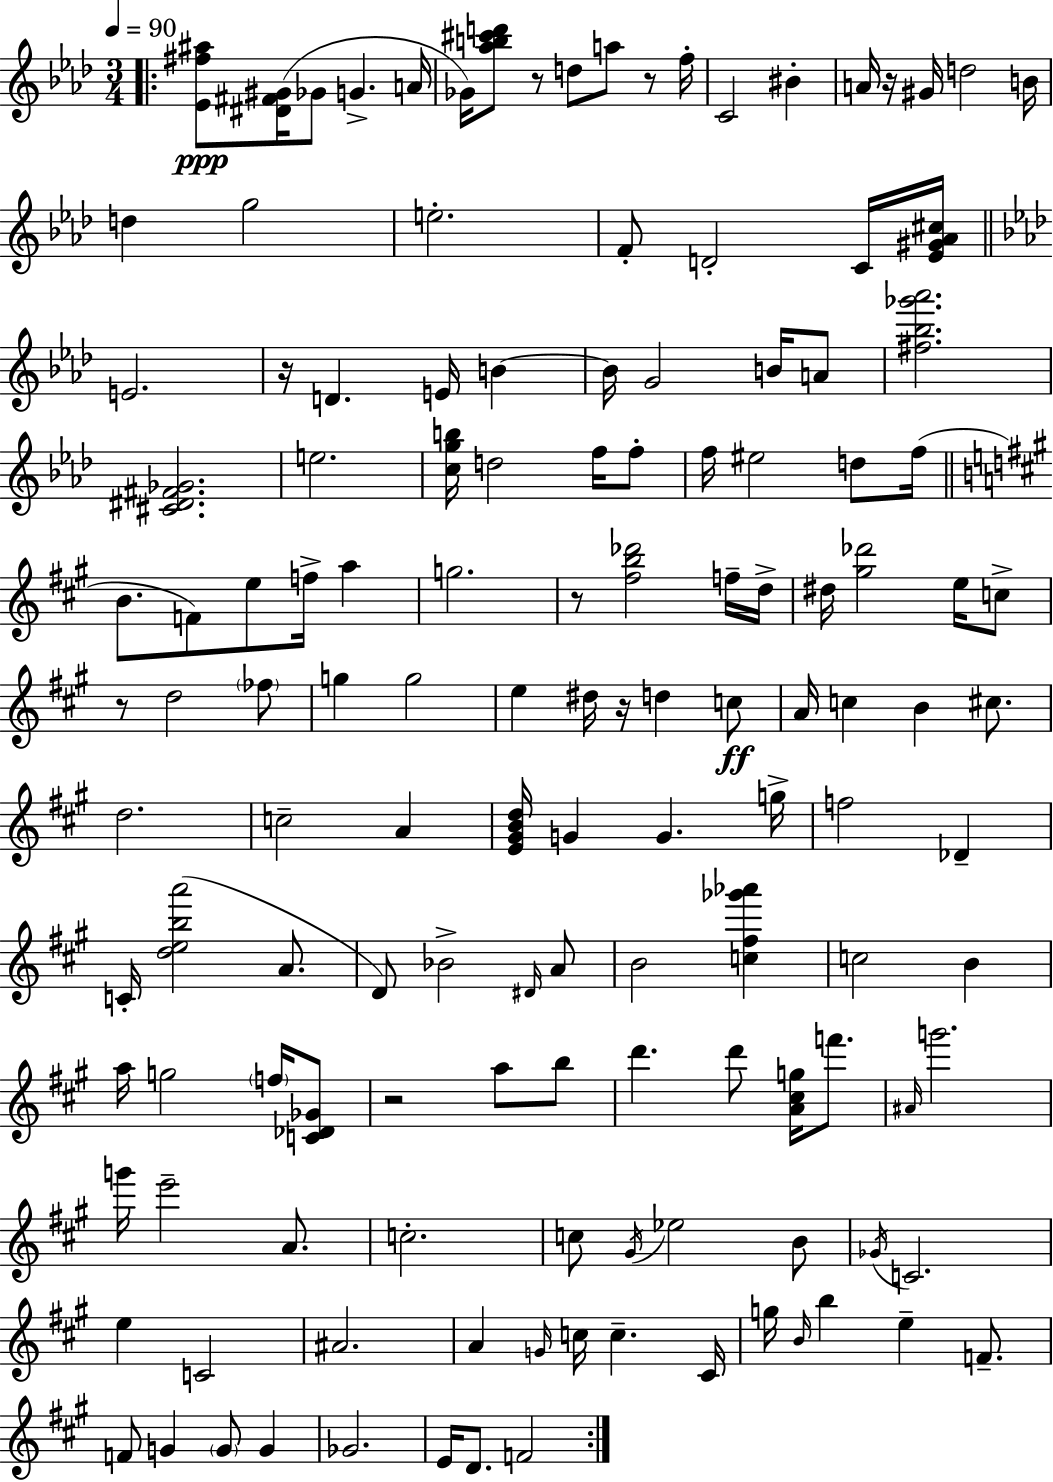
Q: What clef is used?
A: treble